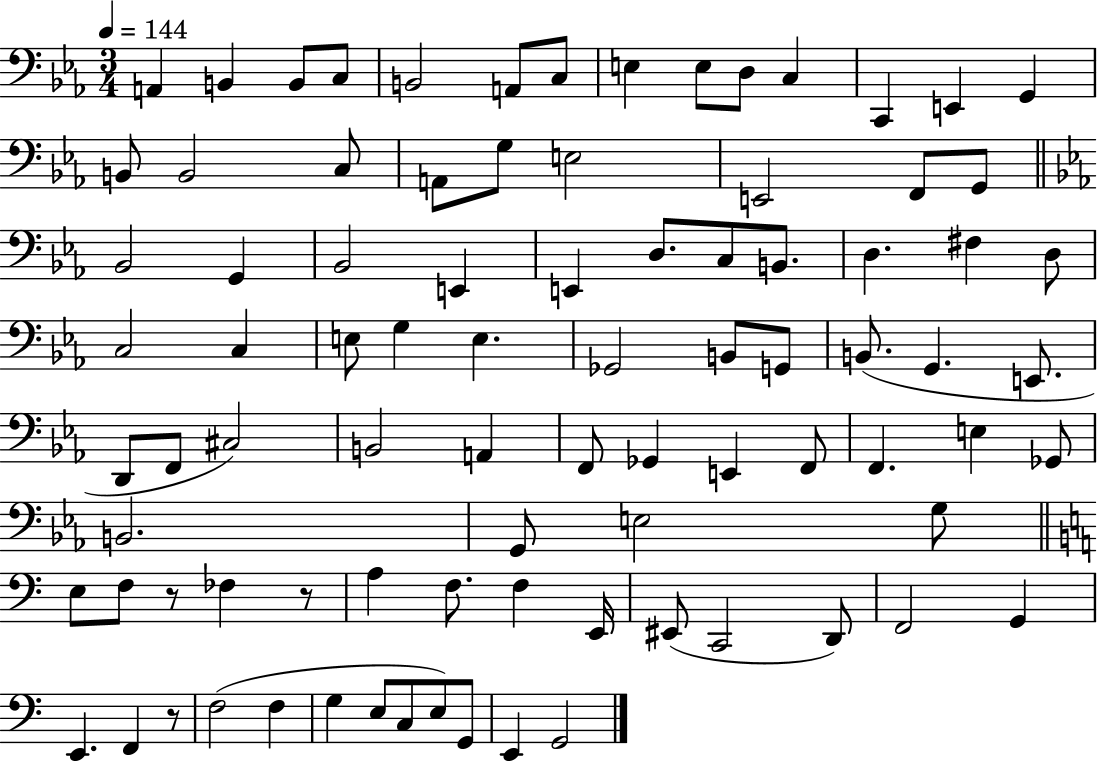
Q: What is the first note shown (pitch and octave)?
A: A2